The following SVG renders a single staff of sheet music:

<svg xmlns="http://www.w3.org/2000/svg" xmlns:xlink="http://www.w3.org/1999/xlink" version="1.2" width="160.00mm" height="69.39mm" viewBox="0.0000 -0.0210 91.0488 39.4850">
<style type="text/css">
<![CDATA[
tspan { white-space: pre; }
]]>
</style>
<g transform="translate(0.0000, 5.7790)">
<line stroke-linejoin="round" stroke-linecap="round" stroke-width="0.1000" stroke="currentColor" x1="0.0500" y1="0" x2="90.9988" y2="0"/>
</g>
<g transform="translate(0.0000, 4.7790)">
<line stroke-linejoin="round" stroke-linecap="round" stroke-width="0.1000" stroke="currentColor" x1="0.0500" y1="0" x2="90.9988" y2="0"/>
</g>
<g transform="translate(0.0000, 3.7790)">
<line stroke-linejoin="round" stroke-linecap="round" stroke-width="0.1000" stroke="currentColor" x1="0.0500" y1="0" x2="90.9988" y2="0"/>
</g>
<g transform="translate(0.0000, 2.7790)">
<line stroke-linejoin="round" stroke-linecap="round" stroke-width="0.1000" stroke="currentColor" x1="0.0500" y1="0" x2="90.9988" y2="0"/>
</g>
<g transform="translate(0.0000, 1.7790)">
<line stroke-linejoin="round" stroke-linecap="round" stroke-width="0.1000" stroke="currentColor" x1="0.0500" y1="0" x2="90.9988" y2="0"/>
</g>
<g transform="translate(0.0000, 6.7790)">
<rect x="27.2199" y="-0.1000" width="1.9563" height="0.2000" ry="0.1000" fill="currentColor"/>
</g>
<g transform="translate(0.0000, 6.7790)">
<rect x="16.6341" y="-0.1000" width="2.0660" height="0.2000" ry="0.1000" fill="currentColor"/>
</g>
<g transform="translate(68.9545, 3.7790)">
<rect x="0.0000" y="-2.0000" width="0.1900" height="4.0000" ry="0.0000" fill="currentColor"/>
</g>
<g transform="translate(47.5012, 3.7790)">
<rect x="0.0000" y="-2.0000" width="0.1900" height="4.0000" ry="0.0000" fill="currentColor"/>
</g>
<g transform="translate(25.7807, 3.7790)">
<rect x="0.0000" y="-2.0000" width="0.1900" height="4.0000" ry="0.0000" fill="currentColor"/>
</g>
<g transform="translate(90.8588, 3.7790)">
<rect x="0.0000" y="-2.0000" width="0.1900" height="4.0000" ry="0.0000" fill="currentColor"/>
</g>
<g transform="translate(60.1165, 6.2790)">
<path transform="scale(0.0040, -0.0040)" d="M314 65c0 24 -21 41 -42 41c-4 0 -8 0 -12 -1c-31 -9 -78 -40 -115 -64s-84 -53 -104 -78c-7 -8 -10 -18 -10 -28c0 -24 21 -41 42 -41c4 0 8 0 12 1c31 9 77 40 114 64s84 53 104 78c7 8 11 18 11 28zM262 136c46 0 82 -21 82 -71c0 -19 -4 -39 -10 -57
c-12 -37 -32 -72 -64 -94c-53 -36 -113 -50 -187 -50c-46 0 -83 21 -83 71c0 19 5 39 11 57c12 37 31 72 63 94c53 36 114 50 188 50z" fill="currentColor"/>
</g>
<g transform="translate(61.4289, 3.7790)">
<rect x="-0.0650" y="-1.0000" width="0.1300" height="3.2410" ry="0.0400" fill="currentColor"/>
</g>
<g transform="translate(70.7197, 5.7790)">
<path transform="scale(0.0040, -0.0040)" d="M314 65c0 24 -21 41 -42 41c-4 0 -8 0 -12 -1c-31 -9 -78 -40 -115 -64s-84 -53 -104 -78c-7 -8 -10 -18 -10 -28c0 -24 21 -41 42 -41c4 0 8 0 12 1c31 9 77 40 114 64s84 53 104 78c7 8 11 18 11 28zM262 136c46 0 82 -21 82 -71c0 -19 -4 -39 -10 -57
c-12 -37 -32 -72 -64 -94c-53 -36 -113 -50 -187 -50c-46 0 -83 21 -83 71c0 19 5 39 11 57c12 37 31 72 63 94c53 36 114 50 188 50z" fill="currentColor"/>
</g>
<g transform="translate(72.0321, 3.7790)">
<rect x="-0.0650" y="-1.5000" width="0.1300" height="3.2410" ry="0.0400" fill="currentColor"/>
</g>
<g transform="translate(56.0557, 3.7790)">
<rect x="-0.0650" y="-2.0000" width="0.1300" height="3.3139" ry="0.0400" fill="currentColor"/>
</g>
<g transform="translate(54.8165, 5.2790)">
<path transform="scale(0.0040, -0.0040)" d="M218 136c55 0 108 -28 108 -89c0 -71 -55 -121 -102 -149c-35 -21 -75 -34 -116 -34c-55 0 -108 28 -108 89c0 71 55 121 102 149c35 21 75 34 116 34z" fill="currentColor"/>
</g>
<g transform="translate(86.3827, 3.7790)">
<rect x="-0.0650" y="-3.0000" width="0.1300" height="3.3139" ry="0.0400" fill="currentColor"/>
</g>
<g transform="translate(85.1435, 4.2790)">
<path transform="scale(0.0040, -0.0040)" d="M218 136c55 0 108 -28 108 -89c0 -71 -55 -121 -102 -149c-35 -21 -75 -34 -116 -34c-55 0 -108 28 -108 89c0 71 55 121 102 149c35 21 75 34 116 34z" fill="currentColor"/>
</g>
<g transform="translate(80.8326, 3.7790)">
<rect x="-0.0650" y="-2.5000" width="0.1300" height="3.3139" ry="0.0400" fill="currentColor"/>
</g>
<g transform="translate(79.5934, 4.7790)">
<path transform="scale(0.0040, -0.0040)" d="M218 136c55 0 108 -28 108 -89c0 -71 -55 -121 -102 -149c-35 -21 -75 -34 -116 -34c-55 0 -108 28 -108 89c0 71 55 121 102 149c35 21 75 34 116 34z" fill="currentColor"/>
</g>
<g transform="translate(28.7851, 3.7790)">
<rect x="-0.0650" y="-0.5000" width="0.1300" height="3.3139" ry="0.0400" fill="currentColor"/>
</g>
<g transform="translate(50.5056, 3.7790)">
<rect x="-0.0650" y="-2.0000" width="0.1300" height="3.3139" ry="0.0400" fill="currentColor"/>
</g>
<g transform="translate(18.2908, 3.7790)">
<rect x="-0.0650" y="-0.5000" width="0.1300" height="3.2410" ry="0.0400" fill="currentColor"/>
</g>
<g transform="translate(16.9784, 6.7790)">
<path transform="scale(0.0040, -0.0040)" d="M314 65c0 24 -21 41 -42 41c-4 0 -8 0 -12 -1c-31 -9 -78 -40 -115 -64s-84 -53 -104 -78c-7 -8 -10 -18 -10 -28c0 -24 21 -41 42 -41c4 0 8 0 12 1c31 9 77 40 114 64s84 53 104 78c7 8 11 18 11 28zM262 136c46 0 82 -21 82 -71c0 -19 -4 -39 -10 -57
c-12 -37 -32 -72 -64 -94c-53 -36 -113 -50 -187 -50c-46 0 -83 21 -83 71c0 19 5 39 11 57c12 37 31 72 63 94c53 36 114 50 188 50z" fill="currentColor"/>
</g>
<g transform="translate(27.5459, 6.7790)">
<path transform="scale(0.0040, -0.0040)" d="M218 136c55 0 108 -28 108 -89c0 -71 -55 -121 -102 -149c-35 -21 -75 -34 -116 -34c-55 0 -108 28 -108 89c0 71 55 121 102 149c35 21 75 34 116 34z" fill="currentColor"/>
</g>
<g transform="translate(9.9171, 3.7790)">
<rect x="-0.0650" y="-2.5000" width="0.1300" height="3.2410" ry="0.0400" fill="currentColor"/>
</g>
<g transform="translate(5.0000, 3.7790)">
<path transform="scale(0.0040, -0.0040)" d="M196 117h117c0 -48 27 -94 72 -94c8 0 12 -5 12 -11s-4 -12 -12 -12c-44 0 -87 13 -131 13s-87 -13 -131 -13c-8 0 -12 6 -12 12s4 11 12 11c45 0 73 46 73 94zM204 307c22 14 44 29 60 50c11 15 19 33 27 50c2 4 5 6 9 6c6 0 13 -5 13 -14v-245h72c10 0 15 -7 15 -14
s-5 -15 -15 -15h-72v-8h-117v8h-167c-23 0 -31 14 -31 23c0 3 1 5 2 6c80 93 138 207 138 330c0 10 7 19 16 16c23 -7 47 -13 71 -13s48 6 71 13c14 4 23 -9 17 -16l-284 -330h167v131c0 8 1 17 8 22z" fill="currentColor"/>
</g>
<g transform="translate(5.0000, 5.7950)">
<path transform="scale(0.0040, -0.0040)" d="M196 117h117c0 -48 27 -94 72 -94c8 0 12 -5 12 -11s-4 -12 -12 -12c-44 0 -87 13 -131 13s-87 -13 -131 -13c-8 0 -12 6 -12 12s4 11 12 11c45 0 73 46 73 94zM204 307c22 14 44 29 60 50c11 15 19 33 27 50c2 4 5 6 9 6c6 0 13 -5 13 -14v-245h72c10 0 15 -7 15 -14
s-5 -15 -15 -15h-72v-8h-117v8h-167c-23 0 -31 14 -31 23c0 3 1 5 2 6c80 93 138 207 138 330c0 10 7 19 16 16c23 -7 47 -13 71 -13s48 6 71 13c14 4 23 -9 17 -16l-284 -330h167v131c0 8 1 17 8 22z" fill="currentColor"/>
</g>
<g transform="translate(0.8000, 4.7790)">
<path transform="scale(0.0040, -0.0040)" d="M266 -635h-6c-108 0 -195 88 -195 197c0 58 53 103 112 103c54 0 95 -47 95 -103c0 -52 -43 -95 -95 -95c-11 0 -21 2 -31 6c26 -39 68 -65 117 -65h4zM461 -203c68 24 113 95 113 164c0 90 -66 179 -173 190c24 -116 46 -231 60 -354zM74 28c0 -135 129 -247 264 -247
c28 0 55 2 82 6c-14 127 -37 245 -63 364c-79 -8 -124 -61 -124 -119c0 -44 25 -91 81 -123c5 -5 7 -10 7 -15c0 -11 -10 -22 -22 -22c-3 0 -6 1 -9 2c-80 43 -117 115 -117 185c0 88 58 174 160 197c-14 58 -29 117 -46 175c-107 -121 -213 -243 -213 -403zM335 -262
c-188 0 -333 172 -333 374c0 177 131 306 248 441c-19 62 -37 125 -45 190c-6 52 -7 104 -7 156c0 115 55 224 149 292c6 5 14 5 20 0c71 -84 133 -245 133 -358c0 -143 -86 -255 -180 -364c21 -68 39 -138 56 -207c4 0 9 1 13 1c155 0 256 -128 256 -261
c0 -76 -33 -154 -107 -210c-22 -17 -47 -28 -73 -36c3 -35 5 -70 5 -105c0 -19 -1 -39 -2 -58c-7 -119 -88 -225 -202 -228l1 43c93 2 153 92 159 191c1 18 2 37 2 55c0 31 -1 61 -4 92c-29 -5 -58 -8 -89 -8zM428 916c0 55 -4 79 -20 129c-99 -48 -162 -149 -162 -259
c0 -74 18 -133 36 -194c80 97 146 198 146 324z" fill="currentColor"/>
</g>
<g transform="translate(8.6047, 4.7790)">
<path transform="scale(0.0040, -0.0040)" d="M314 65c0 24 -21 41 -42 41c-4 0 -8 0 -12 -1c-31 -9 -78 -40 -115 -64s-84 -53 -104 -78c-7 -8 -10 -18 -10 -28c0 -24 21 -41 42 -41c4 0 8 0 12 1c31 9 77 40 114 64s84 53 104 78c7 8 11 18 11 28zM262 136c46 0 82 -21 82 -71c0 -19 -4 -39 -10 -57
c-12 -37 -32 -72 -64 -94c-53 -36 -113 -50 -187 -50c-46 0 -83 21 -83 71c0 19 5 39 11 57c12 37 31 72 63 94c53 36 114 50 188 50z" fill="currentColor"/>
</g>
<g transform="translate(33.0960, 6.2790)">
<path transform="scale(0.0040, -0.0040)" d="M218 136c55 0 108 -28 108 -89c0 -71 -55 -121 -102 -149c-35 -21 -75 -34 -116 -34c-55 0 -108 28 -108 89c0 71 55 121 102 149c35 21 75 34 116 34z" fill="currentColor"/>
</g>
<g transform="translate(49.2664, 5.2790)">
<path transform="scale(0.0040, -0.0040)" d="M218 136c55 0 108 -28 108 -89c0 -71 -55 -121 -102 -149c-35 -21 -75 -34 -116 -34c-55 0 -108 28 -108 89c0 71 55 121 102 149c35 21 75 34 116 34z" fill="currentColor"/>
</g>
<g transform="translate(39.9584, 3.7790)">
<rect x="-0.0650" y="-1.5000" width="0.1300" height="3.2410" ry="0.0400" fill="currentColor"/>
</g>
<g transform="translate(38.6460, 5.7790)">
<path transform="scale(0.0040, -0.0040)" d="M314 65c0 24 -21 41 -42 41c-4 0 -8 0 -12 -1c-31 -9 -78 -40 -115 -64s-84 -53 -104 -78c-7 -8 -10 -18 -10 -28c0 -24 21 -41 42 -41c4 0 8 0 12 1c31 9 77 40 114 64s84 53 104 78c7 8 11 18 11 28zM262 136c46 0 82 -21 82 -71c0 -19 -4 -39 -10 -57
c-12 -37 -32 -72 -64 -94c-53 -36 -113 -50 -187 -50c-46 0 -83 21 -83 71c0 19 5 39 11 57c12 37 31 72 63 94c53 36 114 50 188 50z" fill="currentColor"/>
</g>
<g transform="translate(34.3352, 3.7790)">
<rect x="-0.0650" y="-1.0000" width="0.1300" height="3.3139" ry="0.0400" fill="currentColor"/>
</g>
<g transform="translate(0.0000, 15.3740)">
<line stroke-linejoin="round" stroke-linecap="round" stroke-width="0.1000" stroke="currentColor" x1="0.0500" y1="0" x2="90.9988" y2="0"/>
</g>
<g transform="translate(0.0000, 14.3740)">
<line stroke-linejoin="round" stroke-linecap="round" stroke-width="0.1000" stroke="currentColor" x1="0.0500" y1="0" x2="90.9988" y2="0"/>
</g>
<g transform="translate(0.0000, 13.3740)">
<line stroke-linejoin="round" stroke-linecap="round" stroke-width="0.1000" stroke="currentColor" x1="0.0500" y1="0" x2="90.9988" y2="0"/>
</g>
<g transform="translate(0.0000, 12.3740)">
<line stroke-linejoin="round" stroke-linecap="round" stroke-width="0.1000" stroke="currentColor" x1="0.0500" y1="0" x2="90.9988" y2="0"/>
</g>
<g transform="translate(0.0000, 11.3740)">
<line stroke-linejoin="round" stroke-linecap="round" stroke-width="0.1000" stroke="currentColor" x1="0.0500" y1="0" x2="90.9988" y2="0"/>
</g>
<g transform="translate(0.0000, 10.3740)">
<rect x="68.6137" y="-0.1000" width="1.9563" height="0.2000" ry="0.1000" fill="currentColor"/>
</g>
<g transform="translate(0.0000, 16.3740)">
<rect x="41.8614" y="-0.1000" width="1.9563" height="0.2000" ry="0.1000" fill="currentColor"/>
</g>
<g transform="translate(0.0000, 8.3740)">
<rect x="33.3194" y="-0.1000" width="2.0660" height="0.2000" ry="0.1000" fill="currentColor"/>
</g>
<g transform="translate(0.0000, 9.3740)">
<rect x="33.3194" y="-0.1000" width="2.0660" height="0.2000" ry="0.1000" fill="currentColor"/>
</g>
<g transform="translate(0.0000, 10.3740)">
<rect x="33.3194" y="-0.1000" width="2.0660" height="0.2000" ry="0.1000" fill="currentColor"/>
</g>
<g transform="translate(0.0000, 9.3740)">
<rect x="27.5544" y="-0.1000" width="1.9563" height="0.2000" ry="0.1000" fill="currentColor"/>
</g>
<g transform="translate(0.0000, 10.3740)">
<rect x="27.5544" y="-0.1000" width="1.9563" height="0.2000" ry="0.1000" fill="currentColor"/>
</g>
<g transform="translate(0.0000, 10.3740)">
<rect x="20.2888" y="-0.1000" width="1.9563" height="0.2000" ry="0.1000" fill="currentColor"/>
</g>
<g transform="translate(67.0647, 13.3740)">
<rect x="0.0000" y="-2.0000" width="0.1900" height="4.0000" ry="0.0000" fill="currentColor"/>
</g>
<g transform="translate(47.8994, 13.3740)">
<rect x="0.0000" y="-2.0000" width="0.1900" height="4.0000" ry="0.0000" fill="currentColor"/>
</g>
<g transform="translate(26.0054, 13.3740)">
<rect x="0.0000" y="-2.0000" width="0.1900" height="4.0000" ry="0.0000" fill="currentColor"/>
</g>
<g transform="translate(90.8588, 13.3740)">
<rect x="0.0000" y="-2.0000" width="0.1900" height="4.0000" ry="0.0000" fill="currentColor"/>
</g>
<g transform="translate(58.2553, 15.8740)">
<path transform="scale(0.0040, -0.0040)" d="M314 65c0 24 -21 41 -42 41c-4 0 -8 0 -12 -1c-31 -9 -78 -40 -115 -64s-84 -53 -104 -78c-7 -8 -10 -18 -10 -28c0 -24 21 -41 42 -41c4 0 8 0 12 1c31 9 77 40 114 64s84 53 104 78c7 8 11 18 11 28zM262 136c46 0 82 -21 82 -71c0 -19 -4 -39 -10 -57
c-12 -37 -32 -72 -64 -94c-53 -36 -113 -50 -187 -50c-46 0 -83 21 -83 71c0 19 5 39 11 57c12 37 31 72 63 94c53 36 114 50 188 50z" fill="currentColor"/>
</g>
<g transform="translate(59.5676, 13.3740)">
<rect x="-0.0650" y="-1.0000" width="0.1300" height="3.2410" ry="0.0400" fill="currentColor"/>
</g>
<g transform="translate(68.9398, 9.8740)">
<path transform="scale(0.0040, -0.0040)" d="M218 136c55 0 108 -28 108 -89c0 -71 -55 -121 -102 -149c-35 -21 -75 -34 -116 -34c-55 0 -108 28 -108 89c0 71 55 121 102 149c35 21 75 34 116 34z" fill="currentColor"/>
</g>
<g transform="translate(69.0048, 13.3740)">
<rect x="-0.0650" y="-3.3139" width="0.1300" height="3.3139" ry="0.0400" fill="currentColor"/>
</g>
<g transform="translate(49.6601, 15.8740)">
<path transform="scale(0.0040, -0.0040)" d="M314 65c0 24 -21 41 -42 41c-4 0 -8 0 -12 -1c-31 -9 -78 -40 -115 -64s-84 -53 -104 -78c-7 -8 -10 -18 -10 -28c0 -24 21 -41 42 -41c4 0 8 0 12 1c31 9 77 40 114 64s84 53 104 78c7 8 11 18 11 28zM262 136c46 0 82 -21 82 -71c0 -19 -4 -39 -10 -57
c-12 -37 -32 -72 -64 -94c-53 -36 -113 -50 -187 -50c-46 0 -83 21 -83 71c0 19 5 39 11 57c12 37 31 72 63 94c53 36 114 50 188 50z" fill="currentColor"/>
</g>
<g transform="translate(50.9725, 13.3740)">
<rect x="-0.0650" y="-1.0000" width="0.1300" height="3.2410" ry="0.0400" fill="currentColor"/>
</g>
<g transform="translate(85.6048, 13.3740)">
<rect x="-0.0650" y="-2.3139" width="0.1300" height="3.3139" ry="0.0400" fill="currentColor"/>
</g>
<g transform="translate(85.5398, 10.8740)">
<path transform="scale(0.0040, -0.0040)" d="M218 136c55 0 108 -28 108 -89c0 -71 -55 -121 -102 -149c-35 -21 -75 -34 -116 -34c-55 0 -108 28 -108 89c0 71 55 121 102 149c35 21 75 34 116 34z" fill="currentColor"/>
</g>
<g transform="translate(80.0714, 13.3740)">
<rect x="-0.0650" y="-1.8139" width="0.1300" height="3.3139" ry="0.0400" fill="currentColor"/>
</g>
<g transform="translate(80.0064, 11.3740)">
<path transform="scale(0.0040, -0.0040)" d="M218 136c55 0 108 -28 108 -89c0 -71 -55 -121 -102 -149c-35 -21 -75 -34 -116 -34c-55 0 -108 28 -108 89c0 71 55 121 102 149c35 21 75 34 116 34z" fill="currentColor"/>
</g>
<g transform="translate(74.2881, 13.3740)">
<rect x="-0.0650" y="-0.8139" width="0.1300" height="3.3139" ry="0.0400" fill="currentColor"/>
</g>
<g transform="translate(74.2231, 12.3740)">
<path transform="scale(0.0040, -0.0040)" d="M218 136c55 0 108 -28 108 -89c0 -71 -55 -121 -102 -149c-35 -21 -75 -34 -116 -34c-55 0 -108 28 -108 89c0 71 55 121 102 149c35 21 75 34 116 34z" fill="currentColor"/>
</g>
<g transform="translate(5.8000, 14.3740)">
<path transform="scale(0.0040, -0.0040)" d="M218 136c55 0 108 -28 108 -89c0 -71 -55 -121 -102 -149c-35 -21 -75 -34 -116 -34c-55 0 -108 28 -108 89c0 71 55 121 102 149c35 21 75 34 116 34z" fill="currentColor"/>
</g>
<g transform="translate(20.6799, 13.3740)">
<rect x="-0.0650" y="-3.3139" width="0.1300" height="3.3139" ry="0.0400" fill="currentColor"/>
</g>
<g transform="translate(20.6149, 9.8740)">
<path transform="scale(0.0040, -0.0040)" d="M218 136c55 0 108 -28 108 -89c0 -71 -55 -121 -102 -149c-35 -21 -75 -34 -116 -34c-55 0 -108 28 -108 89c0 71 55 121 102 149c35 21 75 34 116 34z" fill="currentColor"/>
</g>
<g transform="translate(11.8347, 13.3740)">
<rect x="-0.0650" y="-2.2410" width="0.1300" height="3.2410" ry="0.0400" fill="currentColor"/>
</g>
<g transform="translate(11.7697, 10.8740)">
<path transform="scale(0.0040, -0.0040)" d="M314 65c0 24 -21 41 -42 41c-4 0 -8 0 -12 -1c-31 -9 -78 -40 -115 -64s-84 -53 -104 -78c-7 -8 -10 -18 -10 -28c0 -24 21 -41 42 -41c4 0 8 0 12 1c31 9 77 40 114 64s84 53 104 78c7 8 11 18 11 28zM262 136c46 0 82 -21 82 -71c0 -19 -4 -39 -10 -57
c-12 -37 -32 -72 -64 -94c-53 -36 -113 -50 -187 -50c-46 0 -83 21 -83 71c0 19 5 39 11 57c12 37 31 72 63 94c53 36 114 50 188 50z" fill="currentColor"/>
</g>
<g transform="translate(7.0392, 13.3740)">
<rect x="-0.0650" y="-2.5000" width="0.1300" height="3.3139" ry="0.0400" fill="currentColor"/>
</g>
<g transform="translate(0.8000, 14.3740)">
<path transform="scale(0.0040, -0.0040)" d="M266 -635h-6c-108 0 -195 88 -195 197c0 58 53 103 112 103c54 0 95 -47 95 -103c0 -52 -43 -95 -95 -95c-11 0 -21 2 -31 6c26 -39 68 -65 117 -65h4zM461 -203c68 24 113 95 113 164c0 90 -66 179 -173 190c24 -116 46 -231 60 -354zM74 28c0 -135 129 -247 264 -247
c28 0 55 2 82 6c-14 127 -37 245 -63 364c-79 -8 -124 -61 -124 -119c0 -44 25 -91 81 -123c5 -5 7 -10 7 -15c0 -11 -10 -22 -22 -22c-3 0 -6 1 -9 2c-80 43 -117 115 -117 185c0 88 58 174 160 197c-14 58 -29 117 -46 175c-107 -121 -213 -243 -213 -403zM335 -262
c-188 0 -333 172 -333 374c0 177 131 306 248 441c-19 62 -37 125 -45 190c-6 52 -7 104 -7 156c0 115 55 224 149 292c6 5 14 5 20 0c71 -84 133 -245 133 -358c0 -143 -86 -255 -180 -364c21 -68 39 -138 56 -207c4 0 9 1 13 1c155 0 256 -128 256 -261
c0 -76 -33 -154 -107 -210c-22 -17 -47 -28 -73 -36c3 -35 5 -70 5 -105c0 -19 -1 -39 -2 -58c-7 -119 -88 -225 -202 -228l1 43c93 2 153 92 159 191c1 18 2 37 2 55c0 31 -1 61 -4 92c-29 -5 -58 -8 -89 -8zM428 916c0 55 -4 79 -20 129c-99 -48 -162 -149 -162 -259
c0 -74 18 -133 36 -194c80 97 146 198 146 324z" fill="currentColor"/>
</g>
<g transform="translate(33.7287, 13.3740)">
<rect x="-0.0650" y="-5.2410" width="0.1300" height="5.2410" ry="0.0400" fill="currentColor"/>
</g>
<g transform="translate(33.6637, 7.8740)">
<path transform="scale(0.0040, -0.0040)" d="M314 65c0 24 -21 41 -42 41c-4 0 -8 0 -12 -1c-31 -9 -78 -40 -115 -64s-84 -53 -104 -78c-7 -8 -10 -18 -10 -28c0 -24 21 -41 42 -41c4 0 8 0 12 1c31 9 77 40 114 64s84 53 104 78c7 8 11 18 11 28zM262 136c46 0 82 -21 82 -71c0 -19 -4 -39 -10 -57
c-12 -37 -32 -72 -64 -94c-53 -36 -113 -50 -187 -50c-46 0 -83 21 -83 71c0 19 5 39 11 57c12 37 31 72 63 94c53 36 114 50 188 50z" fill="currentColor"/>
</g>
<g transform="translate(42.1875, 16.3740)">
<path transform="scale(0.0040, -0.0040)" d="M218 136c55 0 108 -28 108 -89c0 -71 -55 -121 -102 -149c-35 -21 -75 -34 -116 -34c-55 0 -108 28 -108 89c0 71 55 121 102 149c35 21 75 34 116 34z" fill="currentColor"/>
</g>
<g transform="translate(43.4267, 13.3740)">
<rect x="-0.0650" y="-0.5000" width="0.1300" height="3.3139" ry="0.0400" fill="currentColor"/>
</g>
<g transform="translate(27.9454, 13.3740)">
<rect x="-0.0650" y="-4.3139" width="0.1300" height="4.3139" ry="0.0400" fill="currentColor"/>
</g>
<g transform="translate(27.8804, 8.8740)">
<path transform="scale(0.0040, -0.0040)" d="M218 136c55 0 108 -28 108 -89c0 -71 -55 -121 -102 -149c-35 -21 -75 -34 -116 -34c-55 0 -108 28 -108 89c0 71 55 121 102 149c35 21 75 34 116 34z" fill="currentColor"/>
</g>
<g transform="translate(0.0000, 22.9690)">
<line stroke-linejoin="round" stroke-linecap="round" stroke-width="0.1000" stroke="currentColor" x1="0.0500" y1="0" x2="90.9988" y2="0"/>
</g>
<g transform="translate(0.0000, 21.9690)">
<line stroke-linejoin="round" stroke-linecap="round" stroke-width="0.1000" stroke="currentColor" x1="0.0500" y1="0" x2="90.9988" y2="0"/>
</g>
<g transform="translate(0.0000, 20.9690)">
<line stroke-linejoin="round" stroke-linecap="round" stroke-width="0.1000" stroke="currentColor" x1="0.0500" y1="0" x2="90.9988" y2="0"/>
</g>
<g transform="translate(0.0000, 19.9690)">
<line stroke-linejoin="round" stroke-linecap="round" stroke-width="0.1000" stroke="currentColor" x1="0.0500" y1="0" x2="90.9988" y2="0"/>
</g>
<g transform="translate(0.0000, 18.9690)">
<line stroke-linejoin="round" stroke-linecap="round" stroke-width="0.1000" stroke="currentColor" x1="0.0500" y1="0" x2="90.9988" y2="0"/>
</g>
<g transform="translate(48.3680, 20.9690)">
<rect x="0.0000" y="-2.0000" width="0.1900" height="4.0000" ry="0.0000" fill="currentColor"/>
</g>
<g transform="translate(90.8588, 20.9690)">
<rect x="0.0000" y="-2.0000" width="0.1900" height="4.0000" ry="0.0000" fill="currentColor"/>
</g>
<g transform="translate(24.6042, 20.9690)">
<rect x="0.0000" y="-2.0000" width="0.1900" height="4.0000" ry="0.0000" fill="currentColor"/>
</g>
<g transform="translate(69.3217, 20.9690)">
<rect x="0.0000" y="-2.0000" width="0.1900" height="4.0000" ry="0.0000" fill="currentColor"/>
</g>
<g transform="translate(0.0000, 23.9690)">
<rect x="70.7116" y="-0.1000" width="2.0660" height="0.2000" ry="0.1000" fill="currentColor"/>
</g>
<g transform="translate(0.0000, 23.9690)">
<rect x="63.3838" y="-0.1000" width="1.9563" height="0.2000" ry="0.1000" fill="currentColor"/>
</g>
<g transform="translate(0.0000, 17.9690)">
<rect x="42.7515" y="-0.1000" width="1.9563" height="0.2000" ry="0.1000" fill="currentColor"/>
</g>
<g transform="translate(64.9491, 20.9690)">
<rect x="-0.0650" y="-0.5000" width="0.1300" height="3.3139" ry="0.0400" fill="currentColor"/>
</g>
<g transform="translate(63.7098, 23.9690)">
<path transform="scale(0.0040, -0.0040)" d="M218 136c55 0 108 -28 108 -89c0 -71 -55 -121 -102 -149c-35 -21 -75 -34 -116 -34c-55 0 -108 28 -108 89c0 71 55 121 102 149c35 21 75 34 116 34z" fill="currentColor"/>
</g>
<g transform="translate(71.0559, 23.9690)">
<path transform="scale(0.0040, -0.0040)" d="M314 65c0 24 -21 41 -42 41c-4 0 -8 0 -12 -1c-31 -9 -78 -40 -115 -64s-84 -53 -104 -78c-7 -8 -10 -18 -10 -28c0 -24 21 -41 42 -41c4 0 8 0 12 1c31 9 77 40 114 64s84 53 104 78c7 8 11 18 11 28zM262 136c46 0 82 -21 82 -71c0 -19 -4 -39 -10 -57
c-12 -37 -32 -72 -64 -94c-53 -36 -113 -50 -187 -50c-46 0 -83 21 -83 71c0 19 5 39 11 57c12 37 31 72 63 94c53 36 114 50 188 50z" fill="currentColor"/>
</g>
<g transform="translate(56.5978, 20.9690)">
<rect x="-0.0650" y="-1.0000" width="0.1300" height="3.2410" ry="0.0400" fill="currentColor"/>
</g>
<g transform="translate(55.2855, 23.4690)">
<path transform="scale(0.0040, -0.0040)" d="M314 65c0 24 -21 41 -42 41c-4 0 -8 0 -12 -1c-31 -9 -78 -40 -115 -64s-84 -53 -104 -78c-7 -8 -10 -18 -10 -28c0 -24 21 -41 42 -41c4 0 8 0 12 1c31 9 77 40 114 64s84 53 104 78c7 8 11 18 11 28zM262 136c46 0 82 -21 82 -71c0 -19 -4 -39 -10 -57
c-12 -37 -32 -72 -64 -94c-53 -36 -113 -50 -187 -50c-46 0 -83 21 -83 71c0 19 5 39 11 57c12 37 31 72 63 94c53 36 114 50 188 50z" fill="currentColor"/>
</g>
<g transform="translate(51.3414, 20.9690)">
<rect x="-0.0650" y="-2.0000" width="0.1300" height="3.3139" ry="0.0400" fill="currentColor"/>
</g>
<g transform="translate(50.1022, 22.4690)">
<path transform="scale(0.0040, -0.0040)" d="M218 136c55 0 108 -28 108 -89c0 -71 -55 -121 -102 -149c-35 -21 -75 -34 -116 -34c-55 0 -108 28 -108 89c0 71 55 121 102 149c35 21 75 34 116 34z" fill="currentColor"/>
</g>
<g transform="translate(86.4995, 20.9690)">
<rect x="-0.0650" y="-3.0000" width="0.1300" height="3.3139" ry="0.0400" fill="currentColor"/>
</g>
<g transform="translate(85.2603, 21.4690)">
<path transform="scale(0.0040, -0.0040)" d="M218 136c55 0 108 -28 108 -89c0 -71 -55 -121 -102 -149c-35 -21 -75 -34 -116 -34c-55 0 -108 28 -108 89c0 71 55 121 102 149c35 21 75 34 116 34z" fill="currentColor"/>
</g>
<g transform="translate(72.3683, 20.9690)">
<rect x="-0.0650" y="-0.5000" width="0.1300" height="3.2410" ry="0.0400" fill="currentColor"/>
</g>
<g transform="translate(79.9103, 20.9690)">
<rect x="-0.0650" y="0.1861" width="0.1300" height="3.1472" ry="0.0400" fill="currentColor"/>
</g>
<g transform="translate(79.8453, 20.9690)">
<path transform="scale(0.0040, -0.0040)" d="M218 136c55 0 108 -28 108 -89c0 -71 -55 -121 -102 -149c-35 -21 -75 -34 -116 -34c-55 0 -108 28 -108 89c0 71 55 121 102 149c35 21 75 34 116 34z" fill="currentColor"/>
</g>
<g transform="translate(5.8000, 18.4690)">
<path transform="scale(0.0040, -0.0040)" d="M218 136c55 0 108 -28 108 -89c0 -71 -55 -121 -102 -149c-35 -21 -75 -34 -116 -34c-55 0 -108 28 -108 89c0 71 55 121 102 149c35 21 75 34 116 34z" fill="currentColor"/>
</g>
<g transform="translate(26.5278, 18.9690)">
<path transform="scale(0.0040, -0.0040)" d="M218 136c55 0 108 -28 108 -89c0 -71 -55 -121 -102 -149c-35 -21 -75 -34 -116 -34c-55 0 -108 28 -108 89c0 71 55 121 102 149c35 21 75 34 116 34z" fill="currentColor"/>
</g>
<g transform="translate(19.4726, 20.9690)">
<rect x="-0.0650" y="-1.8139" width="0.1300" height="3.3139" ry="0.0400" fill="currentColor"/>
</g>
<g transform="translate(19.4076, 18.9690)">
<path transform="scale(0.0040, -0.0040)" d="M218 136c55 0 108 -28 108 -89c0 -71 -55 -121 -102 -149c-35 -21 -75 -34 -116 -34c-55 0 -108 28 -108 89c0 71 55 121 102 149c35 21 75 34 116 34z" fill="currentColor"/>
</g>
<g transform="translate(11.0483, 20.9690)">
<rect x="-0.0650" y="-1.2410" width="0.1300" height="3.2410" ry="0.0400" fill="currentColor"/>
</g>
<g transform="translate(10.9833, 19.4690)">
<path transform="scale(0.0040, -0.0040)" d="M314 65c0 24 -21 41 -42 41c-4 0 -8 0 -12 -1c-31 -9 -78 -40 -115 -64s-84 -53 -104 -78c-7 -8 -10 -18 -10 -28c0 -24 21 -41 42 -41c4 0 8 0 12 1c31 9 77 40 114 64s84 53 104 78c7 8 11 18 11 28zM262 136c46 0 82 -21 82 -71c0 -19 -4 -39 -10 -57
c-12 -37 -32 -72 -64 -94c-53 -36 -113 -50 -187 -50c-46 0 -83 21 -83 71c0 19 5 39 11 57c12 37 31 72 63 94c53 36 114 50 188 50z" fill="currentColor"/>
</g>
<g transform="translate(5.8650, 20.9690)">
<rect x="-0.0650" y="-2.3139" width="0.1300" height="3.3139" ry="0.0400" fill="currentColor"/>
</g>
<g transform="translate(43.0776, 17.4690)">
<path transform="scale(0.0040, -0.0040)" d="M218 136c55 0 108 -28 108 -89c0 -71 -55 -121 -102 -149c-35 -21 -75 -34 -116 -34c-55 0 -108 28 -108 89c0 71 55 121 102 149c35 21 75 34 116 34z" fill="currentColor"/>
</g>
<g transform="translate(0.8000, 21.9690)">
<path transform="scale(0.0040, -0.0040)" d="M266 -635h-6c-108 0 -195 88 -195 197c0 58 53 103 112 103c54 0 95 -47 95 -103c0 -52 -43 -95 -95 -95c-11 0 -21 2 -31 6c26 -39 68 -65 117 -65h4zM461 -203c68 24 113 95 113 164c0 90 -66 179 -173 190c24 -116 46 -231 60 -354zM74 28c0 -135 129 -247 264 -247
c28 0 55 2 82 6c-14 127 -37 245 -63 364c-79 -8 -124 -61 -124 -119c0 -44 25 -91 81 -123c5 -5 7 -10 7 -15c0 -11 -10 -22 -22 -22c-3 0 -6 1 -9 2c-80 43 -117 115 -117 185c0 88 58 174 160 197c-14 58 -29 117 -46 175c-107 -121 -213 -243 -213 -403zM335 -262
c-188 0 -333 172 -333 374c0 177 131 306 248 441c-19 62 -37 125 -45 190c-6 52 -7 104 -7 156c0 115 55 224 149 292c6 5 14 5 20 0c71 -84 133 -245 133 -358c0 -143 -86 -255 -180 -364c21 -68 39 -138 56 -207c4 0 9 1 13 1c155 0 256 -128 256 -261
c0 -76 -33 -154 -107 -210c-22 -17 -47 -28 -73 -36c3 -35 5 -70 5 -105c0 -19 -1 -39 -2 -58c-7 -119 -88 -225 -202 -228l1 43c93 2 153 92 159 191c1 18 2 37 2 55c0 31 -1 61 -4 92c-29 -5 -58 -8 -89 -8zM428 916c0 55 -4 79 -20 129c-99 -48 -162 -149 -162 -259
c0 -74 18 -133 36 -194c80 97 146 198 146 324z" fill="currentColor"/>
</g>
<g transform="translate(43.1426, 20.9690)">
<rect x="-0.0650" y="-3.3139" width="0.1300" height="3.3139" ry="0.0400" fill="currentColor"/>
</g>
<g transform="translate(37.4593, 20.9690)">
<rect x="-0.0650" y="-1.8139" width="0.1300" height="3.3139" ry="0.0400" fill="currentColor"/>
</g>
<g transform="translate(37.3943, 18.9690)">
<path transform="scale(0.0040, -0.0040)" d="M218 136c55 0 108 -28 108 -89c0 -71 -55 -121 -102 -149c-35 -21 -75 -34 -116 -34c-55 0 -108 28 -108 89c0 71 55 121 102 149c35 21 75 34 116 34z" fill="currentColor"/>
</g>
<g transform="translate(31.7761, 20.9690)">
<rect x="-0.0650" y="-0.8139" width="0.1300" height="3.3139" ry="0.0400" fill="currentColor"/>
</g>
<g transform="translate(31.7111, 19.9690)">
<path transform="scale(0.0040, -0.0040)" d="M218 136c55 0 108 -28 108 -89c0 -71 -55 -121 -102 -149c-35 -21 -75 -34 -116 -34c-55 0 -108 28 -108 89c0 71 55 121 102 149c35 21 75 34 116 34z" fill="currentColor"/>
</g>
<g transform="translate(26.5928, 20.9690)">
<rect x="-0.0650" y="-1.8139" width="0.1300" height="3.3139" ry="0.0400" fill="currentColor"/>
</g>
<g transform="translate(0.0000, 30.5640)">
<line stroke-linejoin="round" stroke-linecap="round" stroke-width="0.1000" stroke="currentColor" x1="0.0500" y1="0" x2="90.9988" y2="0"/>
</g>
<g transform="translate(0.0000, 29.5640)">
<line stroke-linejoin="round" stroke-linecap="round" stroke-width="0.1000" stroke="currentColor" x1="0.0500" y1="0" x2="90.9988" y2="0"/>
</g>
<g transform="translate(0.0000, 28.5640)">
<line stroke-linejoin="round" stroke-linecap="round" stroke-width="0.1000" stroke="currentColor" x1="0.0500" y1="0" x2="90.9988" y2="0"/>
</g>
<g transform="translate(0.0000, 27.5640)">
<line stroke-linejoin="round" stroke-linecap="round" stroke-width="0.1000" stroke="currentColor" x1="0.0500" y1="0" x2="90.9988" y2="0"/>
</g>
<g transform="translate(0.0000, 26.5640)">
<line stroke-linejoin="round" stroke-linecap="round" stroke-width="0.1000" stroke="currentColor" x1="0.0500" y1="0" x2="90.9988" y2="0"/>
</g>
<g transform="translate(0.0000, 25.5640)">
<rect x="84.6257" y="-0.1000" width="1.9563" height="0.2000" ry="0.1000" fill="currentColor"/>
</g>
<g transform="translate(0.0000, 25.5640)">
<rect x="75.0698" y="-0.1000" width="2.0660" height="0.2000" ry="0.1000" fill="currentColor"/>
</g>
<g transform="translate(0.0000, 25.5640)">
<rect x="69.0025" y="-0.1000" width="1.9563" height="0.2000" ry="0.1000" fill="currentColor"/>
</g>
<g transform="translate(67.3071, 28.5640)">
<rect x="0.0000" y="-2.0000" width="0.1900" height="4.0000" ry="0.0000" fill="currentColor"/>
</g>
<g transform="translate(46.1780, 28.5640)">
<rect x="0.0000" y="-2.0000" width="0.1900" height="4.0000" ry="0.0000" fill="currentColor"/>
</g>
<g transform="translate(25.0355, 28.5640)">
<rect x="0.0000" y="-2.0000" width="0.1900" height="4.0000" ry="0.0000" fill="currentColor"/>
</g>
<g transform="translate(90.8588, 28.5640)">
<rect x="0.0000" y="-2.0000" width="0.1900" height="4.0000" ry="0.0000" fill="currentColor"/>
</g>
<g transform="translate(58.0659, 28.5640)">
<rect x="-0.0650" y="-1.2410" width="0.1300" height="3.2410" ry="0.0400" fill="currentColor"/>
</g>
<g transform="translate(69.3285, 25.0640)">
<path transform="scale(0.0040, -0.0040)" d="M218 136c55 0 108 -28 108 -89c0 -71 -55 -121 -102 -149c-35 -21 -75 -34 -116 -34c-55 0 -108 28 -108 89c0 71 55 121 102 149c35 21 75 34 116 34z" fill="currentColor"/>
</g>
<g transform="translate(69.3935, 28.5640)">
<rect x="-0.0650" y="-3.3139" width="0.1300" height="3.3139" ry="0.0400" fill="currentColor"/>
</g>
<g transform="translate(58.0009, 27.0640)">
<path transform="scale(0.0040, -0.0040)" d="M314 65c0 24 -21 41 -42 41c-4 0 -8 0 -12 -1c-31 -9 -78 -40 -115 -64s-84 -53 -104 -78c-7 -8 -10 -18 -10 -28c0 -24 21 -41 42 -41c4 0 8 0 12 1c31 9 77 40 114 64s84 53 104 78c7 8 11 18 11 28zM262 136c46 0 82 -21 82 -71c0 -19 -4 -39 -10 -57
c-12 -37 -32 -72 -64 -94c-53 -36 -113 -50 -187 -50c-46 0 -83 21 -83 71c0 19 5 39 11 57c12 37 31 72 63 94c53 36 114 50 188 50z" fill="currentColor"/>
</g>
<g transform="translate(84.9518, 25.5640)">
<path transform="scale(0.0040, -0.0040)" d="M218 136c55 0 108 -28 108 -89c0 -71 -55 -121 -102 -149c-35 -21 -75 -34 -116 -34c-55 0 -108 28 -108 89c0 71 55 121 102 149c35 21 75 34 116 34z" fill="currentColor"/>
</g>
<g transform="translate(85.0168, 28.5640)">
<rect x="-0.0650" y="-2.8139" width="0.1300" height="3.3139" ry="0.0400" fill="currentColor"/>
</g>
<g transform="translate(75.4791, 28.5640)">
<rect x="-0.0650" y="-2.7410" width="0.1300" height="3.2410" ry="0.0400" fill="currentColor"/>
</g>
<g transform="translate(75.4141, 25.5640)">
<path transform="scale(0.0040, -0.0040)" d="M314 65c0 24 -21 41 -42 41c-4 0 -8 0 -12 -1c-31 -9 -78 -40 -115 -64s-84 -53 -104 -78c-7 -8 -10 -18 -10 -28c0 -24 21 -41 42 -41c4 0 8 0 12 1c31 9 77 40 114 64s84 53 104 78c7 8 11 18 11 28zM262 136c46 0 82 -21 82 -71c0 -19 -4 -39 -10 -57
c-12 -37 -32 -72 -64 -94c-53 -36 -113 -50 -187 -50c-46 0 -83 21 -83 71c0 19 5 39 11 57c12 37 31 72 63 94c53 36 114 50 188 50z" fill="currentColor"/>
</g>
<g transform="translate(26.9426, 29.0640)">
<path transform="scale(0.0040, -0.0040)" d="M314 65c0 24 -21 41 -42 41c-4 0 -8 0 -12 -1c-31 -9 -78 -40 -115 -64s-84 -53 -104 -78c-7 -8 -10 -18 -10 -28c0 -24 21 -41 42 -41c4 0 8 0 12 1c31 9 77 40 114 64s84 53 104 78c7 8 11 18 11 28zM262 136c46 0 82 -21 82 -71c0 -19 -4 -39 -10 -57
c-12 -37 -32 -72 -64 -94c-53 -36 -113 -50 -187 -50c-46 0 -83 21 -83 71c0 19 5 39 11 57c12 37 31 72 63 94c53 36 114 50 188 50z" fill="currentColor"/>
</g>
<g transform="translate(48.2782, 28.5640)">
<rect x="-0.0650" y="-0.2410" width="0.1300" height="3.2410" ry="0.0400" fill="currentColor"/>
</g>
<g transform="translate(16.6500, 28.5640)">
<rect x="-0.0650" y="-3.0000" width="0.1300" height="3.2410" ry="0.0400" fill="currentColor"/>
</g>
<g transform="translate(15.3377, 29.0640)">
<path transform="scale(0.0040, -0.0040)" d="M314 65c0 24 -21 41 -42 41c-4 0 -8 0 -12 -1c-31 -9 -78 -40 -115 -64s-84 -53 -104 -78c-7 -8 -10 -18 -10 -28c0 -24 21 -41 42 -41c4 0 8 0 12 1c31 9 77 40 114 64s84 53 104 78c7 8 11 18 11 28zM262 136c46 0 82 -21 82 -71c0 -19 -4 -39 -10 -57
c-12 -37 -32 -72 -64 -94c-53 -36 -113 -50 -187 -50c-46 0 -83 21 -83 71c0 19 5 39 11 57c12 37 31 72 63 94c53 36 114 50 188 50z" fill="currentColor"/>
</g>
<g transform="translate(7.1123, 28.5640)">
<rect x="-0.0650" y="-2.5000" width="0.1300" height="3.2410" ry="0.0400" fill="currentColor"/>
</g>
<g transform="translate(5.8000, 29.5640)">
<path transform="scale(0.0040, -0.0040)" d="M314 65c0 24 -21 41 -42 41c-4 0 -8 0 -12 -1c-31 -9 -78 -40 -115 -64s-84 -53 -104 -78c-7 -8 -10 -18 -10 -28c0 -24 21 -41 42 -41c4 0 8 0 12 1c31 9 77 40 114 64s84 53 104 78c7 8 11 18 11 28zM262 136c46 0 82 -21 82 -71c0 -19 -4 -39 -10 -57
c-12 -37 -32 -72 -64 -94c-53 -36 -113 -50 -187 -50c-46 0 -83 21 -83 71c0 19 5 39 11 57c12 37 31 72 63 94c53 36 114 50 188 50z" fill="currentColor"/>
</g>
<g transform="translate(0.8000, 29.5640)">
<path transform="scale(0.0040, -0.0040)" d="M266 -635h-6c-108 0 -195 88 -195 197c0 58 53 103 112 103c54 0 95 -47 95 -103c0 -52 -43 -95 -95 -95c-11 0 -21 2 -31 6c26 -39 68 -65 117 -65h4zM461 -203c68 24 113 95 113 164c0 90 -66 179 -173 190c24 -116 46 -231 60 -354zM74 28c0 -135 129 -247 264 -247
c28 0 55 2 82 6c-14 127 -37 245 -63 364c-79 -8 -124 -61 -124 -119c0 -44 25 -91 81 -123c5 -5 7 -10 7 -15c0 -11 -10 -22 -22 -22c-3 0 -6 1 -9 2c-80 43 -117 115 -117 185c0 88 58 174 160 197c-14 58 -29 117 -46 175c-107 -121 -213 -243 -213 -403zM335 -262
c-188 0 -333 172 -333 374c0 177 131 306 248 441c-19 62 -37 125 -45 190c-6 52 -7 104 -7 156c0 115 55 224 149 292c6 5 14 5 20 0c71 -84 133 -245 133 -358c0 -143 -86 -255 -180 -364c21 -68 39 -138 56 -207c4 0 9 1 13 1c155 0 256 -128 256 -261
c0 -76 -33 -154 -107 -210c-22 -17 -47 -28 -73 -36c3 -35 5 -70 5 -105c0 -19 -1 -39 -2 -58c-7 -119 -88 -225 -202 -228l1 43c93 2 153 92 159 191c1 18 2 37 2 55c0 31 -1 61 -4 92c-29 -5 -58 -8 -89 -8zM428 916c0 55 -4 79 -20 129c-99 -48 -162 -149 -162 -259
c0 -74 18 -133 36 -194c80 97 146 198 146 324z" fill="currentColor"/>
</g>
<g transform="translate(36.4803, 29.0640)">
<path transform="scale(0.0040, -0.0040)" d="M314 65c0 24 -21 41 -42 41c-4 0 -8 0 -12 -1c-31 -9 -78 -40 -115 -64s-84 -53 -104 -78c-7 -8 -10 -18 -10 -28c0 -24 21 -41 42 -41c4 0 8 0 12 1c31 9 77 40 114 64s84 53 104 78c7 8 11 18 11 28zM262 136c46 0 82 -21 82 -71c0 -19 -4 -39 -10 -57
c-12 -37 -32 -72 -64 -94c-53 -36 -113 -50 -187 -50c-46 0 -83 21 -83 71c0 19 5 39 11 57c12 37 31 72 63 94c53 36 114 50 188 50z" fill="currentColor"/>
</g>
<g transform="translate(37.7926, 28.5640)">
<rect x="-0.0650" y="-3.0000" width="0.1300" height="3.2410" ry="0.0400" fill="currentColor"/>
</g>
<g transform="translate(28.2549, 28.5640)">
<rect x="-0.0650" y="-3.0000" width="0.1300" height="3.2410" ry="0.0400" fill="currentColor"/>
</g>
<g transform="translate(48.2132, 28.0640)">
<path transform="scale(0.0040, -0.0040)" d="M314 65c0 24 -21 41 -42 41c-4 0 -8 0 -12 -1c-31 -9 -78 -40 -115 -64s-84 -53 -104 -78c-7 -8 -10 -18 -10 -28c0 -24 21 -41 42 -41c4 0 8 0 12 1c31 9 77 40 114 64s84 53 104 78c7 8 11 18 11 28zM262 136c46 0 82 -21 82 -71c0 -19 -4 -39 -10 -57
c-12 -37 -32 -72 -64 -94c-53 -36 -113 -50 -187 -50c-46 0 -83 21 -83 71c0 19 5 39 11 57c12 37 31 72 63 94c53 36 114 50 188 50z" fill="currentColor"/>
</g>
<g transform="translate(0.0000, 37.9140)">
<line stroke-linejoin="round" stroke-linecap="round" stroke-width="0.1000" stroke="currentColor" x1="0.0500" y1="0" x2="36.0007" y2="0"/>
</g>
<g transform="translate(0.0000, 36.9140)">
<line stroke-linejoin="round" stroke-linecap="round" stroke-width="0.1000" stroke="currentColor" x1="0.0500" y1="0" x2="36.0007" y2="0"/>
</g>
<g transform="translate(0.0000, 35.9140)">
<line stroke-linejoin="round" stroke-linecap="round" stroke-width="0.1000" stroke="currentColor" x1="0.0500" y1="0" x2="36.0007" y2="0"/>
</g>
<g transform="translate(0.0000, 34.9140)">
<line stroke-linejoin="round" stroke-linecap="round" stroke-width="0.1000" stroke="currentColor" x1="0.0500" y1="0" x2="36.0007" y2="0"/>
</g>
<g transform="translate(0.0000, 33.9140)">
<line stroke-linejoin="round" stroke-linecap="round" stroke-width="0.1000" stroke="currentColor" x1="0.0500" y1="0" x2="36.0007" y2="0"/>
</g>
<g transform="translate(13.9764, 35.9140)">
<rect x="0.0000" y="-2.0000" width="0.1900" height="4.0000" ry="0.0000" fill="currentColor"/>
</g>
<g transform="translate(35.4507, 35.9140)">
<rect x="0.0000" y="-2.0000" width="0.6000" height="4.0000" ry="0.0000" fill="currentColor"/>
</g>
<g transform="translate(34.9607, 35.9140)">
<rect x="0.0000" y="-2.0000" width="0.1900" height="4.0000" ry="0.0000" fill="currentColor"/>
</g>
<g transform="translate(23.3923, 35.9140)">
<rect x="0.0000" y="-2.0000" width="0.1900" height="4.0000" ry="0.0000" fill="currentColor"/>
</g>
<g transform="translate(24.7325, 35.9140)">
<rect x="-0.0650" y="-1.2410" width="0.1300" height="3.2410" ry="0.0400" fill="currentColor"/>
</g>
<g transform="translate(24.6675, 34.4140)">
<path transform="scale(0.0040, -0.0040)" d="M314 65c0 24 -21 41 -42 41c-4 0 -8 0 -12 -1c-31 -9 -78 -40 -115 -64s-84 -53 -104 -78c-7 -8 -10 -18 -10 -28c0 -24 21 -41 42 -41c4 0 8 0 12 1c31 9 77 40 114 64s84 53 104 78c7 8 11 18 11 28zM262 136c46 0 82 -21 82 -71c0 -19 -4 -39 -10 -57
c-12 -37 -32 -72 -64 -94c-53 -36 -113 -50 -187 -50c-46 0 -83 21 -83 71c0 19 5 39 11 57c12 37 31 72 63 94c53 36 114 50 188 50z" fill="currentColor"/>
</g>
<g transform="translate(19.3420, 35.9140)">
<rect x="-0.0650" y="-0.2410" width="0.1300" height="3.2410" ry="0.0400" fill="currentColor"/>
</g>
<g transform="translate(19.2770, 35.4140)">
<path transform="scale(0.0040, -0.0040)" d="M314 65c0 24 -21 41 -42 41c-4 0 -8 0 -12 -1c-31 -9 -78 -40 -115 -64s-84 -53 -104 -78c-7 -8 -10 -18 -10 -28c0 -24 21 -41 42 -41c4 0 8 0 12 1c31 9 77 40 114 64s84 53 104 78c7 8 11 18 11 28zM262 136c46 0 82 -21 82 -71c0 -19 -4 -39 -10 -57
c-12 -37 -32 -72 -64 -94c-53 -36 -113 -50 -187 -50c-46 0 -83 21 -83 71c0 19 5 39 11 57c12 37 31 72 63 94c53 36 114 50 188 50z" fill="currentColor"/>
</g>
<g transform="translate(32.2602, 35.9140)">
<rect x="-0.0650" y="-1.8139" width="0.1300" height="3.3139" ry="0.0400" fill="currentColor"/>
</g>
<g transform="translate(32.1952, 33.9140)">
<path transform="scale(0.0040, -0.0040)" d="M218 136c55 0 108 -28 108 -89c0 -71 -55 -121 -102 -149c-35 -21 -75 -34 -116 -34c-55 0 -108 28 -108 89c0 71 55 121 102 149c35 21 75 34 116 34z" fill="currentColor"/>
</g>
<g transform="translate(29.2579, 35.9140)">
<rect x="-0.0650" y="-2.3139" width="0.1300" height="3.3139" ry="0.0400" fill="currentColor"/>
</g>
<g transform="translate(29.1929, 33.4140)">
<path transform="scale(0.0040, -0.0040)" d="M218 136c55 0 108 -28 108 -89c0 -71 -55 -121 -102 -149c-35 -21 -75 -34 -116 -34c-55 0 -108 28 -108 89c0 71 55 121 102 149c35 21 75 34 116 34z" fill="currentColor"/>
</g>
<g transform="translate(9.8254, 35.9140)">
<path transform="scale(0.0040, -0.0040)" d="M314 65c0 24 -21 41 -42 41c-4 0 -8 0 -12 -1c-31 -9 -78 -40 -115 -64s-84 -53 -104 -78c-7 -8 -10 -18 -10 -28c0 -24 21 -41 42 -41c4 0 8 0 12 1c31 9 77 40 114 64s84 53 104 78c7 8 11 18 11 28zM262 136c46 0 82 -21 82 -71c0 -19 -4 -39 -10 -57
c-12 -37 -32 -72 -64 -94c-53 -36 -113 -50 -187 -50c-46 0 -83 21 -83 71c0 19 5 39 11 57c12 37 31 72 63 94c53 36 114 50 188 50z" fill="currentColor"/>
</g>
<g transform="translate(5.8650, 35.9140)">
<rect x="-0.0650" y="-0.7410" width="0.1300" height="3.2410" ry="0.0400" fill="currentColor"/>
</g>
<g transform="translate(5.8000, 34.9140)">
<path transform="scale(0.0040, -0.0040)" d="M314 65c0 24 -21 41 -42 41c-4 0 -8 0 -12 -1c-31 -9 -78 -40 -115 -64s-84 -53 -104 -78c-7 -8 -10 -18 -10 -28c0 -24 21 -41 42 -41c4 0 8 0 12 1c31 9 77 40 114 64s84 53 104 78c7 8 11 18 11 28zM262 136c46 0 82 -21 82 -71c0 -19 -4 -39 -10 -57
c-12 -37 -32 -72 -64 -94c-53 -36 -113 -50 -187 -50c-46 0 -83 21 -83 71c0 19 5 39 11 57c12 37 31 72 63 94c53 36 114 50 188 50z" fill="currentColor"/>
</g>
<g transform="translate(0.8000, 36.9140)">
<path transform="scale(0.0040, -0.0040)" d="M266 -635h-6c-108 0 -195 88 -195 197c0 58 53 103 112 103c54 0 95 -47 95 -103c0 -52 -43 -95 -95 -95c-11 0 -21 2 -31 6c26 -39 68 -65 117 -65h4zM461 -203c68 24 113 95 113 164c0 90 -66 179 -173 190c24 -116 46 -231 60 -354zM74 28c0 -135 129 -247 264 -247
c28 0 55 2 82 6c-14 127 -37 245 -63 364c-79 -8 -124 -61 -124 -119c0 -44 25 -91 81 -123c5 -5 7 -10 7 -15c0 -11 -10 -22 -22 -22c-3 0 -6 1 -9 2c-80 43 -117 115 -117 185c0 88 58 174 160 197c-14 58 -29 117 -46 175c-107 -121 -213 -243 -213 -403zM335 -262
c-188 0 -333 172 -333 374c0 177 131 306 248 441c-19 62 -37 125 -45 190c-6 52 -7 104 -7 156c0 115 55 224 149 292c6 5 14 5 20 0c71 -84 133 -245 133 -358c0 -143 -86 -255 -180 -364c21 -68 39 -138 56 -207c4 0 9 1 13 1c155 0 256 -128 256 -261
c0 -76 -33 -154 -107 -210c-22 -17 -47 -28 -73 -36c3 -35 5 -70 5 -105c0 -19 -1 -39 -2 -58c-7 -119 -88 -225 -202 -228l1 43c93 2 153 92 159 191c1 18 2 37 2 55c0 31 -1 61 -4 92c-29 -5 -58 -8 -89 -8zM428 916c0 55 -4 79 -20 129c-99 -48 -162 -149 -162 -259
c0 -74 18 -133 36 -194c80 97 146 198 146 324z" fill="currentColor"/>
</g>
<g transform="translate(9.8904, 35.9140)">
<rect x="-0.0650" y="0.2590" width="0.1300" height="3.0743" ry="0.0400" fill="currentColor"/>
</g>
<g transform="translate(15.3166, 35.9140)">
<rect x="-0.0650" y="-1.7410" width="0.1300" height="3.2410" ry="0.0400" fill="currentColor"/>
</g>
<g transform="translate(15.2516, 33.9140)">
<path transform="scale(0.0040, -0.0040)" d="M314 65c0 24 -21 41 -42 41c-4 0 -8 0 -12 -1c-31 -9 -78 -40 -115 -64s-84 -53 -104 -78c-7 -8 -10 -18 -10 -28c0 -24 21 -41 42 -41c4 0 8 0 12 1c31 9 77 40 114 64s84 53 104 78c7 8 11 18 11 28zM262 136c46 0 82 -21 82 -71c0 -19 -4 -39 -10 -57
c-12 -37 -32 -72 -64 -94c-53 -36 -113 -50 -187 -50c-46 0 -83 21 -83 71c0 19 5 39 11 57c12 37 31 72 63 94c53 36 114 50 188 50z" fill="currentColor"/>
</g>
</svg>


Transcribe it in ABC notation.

X:1
T:
M:4/4
L:1/8
K:C
G4 C4 | C2 D2 E4 | F2 F2 D4 | E4 G2 A2 |
G2 g4 b2 | d'2 f'4 C2 | D4 D4 | b2 d2 f2 g2 |
g2 e4 f2 | f2 d2 f2 b2 | F2 D4 C2 | C4 B2 A2 |
G4 A4 | A4 A4 | c4 e4 | b2 a4 a2 |
d4 B4 | f4 c4 | e4 g2 f2 |]